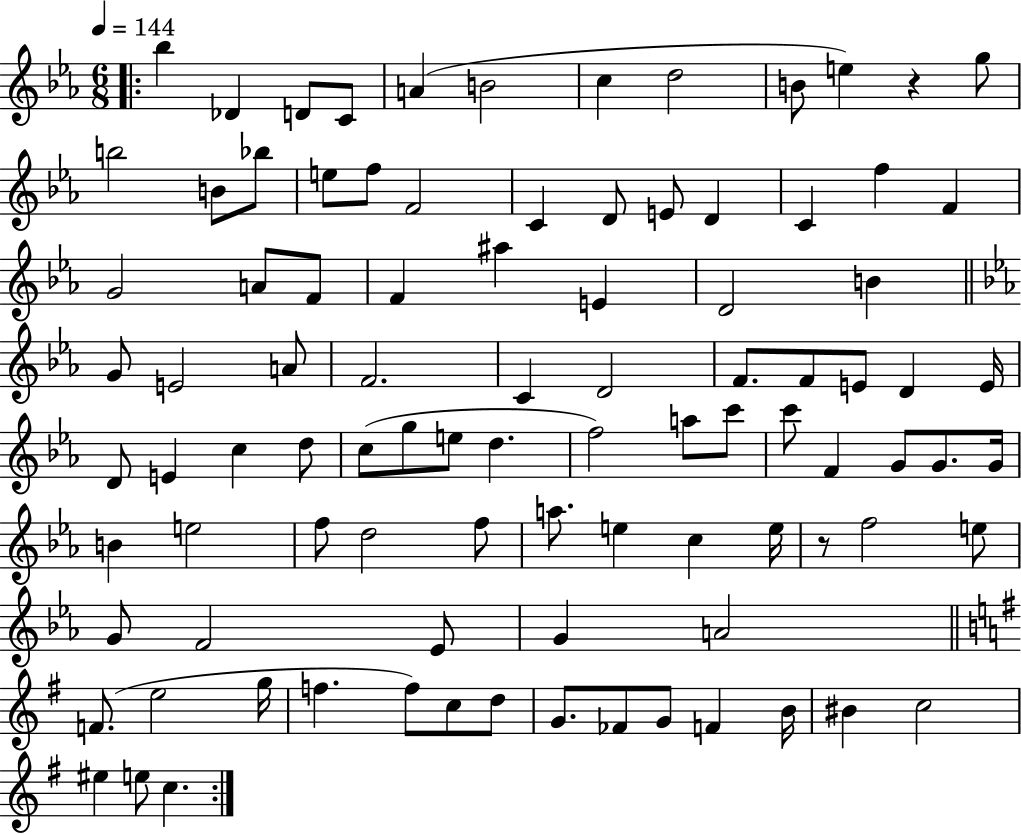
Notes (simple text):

Bb5/q Db4/q D4/e C4/e A4/q B4/h C5/q D5/h B4/e E5/q R/q G5/e B5/h B4/e Bb5/e E5/e F5/e F4/h C4/q D4/e E4/e D4/q C4/q F5/q F4/q G4/h A4/e F4/e F4/q A#5/q E4/q D4/h B4/q G4/e E4/h A4/e F4/h. C4/q D4/h F4/e. F4/e E4/e D4/q E4/s D4/e E4/q C5/q D5/e C5/e G5/e E5/e D5/q. F5/h A5/e C6/e C6/e F4/q G4/e G4/e. G4/s B4/q E5/h F5/e D5/h F5/e A5/e. E5/q C5/q E5/s R/e F5/h E5/e G4/e F4/h Eb4/e G4/q A4/h F4/e. E5/h G5/s F5/q. F5/e C5/e D5/e G4/e. Fb4/e G4/e F4/q B4/s B#4/q C5/h E#5/q E5/e C5/q.